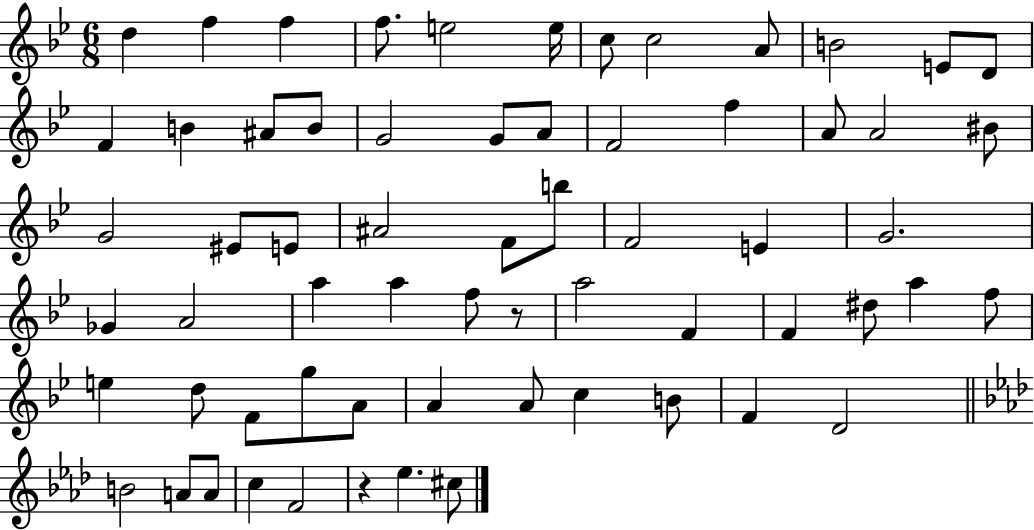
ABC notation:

X:1
T:
M:6/8
L:1/8
K:Bb
d2 f2 f2 | f3/2 =e4 =e/2 | c c4 A | =B4 =E D |
F2 =B2 ^A =B | G4 G A | F4 f2 | A A4 ^B |
G4 ^E =E | ^A4 F =b | F4 =E2 | G6 |
_G2 A4 | a2 a2 f z | a4 F2 | F2 ^d a2 f |
=e2 d F g A | A2 A c2 =B | F2 D4 ||
K:Ab
=B4 =A =A | c2 F4 | z2 e3 ^c |]